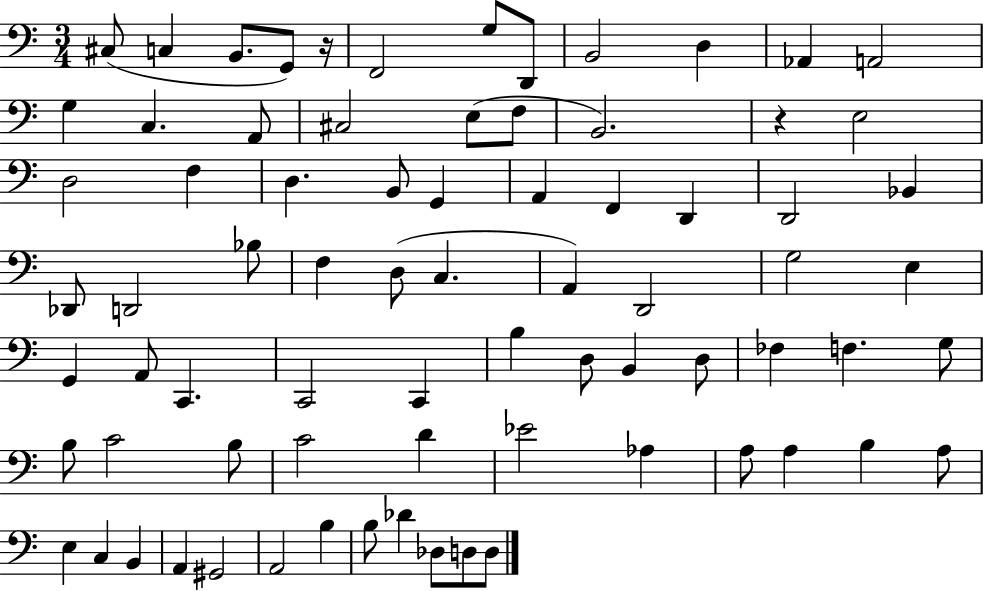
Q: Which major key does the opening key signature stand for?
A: C major